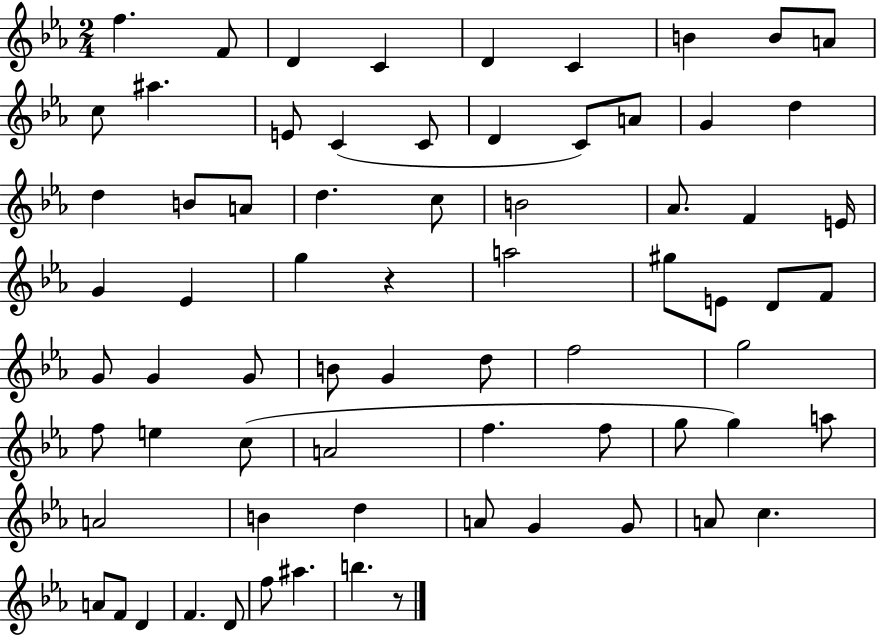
F5/q. F4/e D4/q C4/q D4/q C4/q B4/q B4/e A4/e C5/e A#5/q. E4/e C4/q C4/e D4/q C4/e A4/e G4/q D5/q D5/q B4/e A4/e D5/q. C5/e B4/h Ab4/e. F4/q E4/s G4/q Eb4/q G5/q R/q A5/h G#5/e E4/e D4/e F4/e G4/e G4/q G4/e B4/e G4/q D5/e F5/h G5/h F5/e E5/q C5/e A4/h F5/q. F5/e G5/e G5/q A5/e A4/h B4/q D5/q A4/e G4/q G4/e A4/e C5/q. A4/e F4/e D4/q F4/q. D4/e F5/e A#5/q. B5/q. R/e